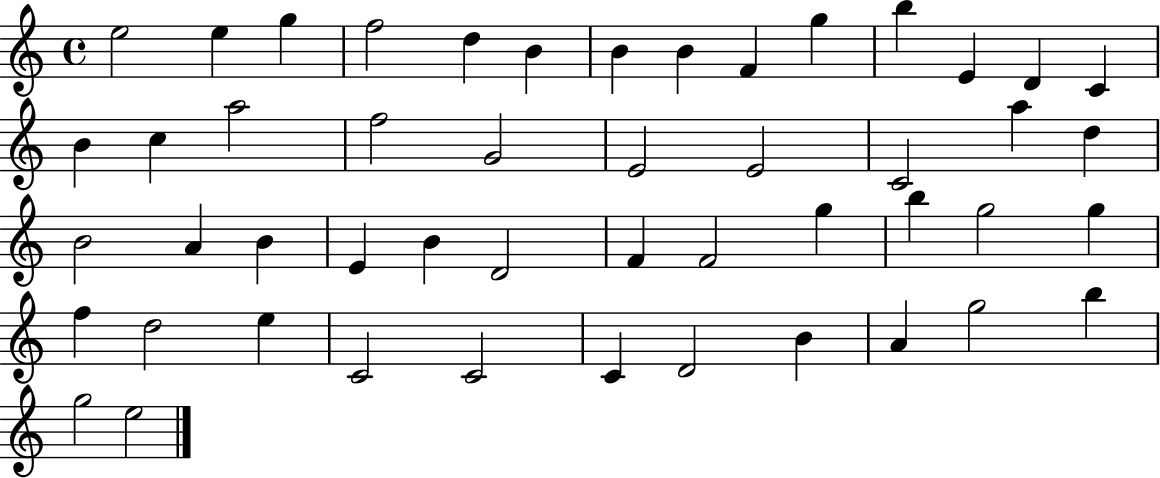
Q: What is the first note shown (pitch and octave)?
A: E5